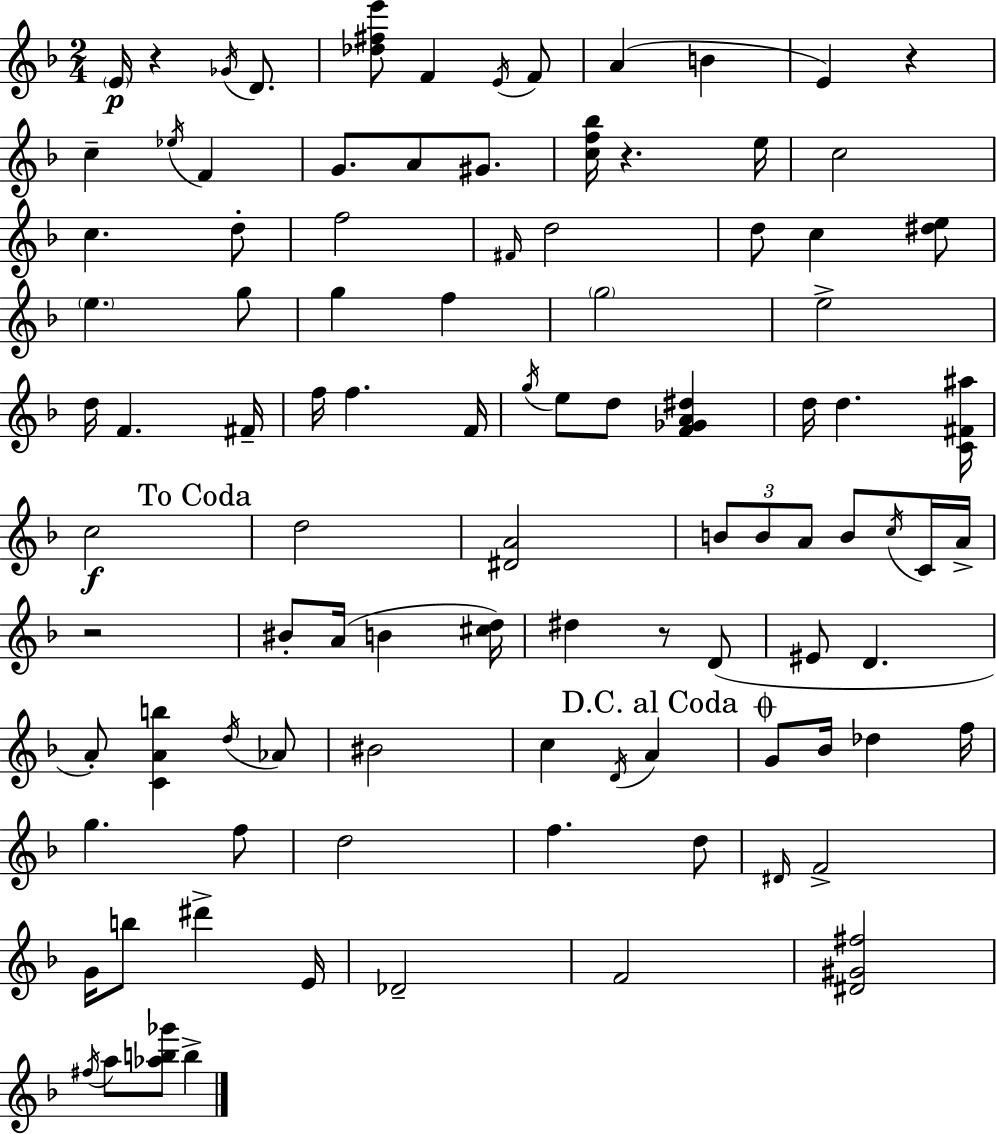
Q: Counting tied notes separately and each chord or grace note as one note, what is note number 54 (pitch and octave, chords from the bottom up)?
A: C5